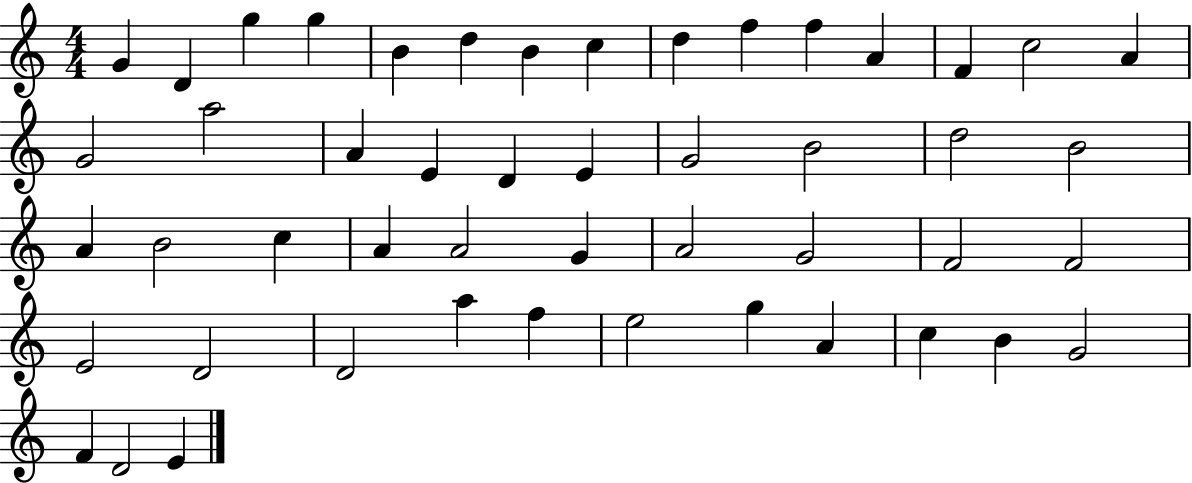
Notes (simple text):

G4/q D4/q G5/q G5/q B4/q D5/q B4/q C5/q D5/q F5/q F5/q A4/q F4/q C5/h A4/q G4/h A5/h A4/q E4/q D4/q E4/q G4/h B4/h D5/h B4/h A4/q B4/h C5/q A4/q A4/h G4/q A4/h G4/h F4/h F4/h E4/h D4/h D4/h A5/q F5/q E5/h G5/q A4/q C5/q B4/q G4/h F4/q D4/h E4/q